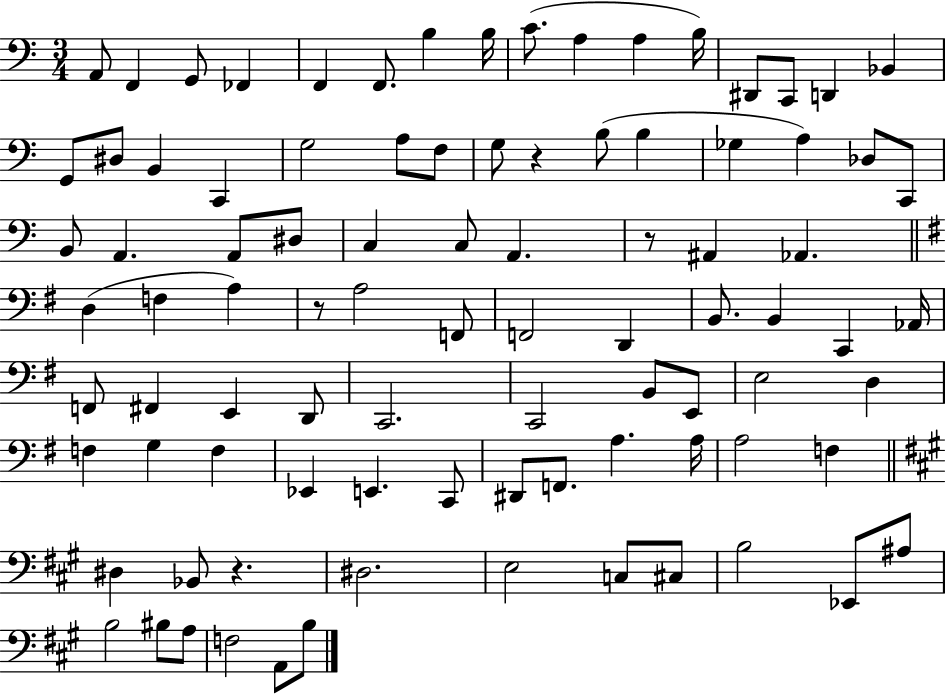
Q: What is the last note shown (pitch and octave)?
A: B3